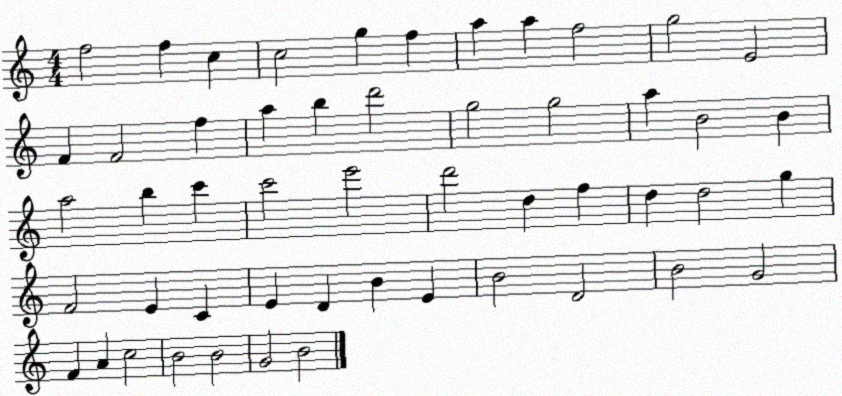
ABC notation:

X:1
T:
M:4/4
L:1/8
K:C
f4 f2 c2 | c4 g2 f2 | a2 a2 f4 | g4 E4 |
F2 F4 f2 | a2 b2 d'4 | g4 g4 | a2 B4 B2 |
a4 b2 c'2 | c'4 e'4 | d'4 d2 f2 | d2 d4 g2 |
F4 E2 C2 | E2 D2 B2 E2 | B4 D4 | B4 G4 |
F2 A2 c4 | B4 B4 | G4 B4 |]